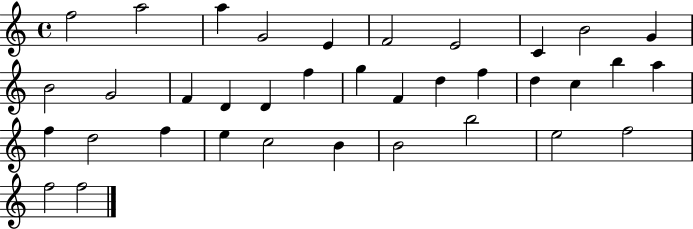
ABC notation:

X:1
T:
M:C
L:1/8
K:C
f4 a4 | a2 G4 E2 | F4 E4 | C2 B4 G2 |
B4 G4 | F2 D2 D2 f2 | g2 F2 d2 f2 | d2 c2 b2 a2 |
f2 d4 f2 | e2 c4 B2 | B4 b4 | e4 f4 |
f4 f4 |]